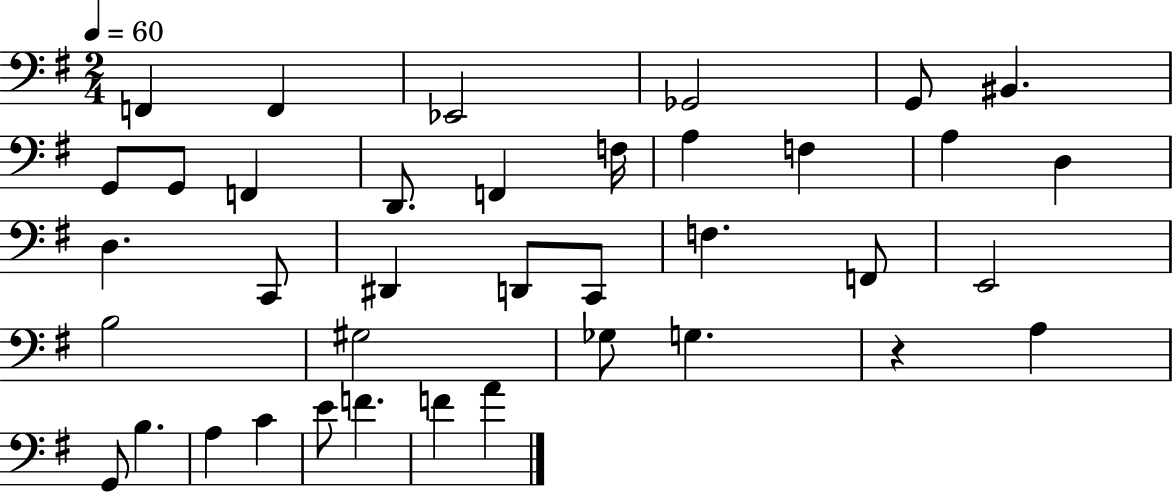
F2/q F2/q Eb2/h Gb2/h G2/e B#2/q. G2/e G2/e F2/q D2/e. F2/q F3/s A3/q F3/q A3/q D3/q D3/q. C2/e D#2/q D2/e C2/e F3/q. F2/e E2/h B3/h G#3/h Gb3/e G3/q. R/q A3/q G2/e B3/q. A3/q C4/q E4/e F4/q. F4/q A4/q